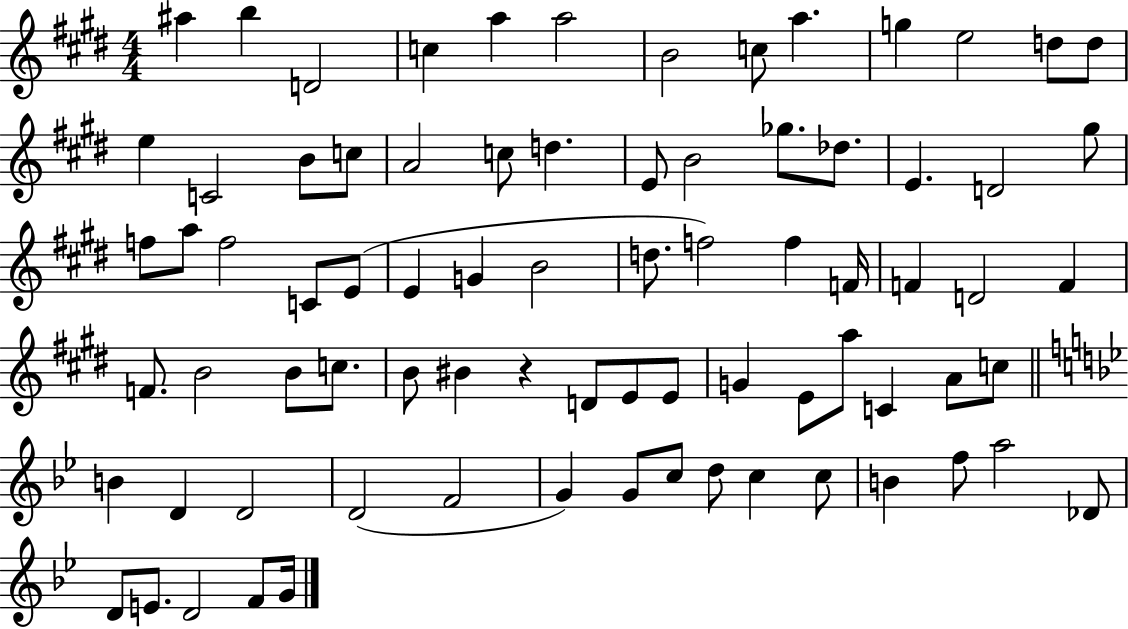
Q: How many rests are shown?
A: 1